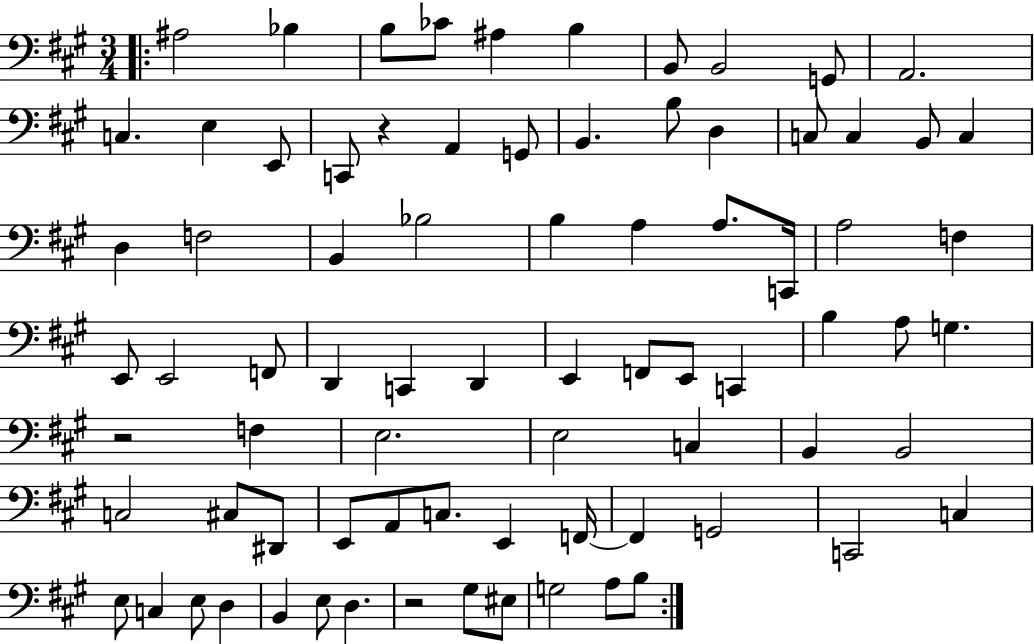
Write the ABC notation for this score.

X:1
T:
M:3/4
L:1/8
K:A clef=bass
|: ^A,4 _B,2 | B, _C ^A,2 B,2 | B,, B,,4 =G,, | A,,6 |
=C,3 E,2 E,, | =C,, z2 A,,2 =G,, | B,,3 B, D,2 | =C, =C,2 B,, =C,2 |
D,2 =F,4 | B,,2 _B,4 | B,2 A,2 A,3/2 =C,,/2 | A,4 =F,2 |
E,, E,,4 =F,, | D,,2 =C,,2 D,,2 | E,,2 =F,, E,, =C,,2 | B,2 A, =G,3 |
z4 =F,2 | E,6 | E,4 =C,2 | B,,2 B,,4 |
=C,4 ^C, ^D,, | E,, A,, =C,3/2 E,,2 =F,,/2- | =F,,2 =G,,4 | =C,,4 =C,2 |
E, =C,2 E, D,2 | B,,2 E, D,3 | z4 G, ^E, | =G,4 A, B, :|